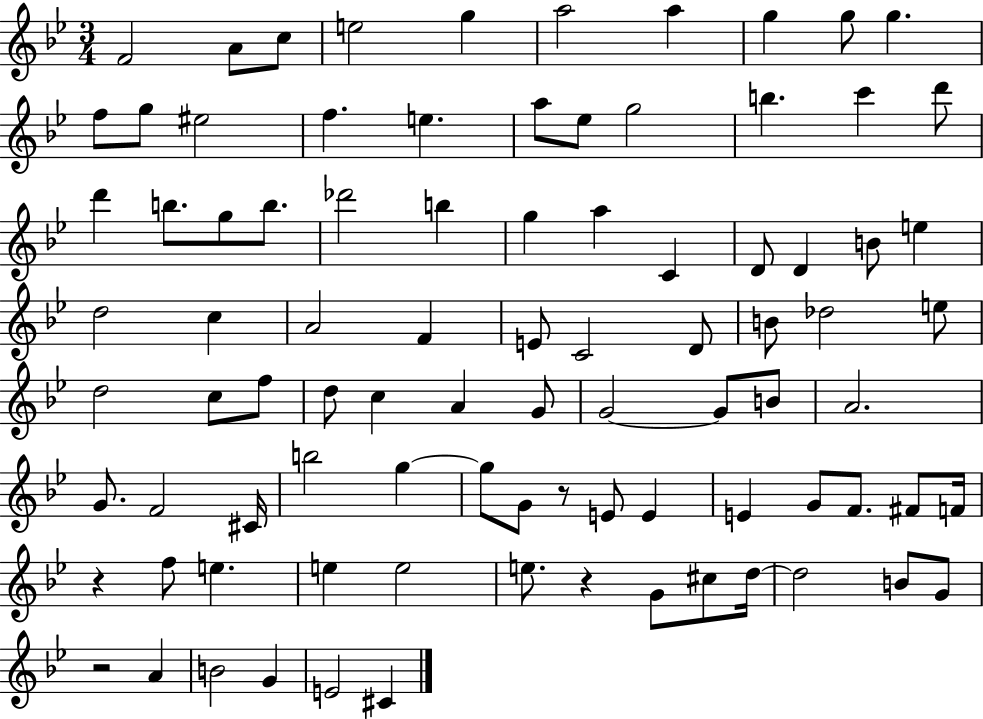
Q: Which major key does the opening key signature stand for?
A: Bb major